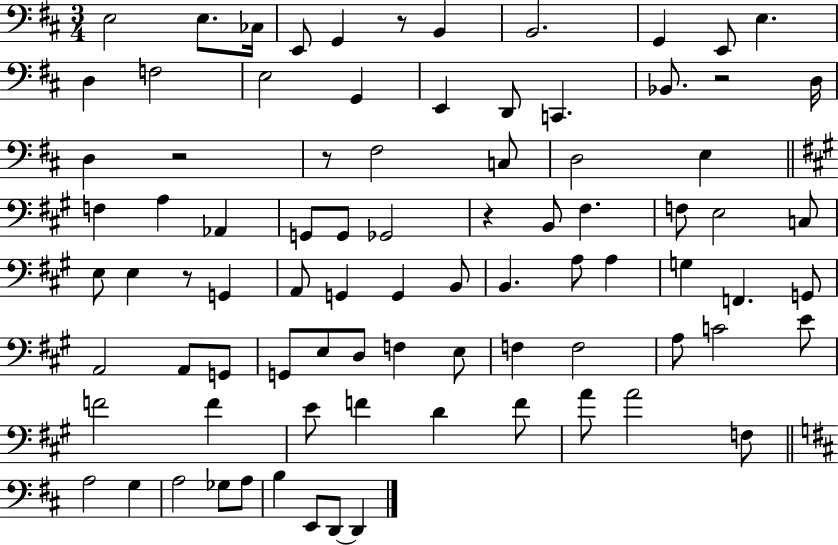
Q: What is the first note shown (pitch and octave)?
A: E3